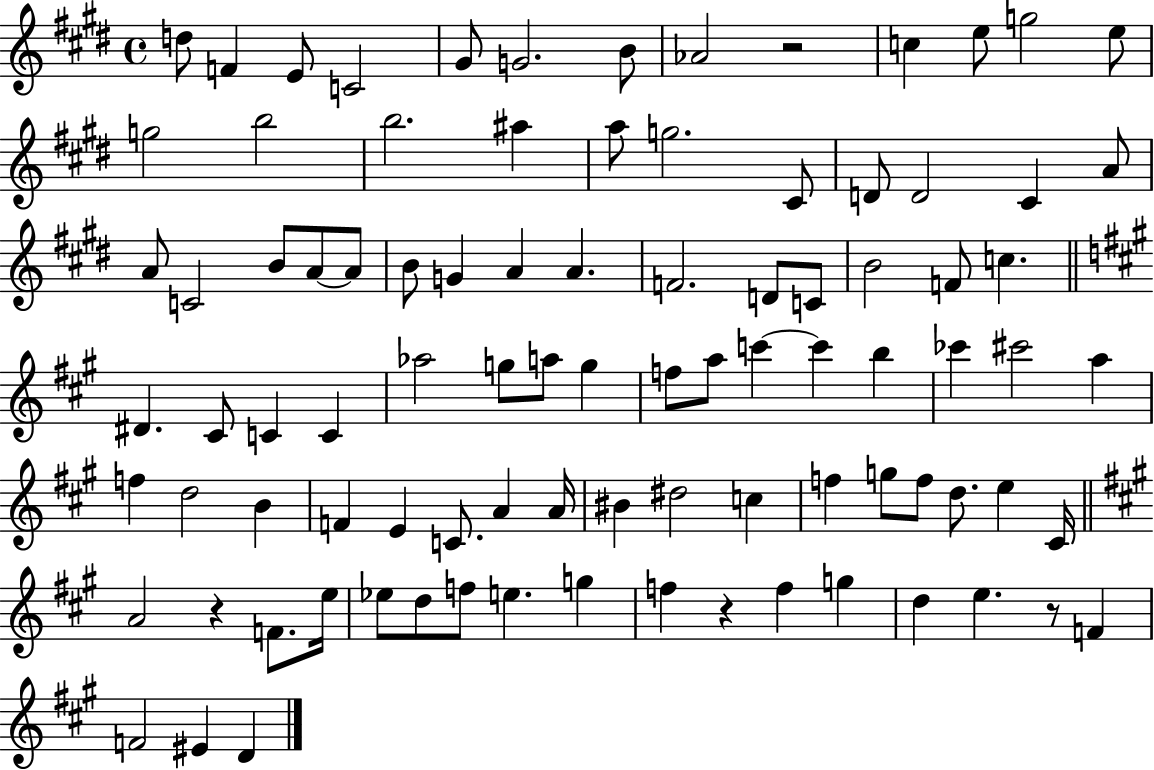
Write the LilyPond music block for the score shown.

{
  \clef treble
  \time 4/4
  \defaultTimeSignature
  \key e \major
  d''8 f'4 e'8 c'2 | gis'8 g'2. b'8 | aes'2 r2 | c''4 e''8 g''2 e''8 | \break g''2 b''2 | b''2. ais''4 | a''8 g''2. cis'8 | d'8 d'2 cis'4 a'8 | \break a'8 c'2 b'8 a'8~ a'8 | b'8 g'4 a'4 a'4. | f'2. d'8 c'8 | b'2 f'8 c''4. | \break \bar "||" \break \key a \major dis'4. cis'8 c'4 c'4 | aes''2 g''8 a''8 g''4 | f''8 a''8 c'''4~ c'''4 b''4 | ces'''4 cis'''2 a''4 | \break f''4 d''2 b'4 | f'4 e'4 c'8. a'4 a'16 | bis'4 dis''2 c''4 | f''4 g''8 f''8 d''8. e''4 cis'16 | \break \bar "||" \break \key a \major a'2 r4 f'8. e''16 | ees''8 d''8 f''8 e''4. g''4 | f''4 r4 f''4 g''4 | d''4 e''4. r8 f'4 | \break f'2 eis'4 d'4 | \bar "|."
}